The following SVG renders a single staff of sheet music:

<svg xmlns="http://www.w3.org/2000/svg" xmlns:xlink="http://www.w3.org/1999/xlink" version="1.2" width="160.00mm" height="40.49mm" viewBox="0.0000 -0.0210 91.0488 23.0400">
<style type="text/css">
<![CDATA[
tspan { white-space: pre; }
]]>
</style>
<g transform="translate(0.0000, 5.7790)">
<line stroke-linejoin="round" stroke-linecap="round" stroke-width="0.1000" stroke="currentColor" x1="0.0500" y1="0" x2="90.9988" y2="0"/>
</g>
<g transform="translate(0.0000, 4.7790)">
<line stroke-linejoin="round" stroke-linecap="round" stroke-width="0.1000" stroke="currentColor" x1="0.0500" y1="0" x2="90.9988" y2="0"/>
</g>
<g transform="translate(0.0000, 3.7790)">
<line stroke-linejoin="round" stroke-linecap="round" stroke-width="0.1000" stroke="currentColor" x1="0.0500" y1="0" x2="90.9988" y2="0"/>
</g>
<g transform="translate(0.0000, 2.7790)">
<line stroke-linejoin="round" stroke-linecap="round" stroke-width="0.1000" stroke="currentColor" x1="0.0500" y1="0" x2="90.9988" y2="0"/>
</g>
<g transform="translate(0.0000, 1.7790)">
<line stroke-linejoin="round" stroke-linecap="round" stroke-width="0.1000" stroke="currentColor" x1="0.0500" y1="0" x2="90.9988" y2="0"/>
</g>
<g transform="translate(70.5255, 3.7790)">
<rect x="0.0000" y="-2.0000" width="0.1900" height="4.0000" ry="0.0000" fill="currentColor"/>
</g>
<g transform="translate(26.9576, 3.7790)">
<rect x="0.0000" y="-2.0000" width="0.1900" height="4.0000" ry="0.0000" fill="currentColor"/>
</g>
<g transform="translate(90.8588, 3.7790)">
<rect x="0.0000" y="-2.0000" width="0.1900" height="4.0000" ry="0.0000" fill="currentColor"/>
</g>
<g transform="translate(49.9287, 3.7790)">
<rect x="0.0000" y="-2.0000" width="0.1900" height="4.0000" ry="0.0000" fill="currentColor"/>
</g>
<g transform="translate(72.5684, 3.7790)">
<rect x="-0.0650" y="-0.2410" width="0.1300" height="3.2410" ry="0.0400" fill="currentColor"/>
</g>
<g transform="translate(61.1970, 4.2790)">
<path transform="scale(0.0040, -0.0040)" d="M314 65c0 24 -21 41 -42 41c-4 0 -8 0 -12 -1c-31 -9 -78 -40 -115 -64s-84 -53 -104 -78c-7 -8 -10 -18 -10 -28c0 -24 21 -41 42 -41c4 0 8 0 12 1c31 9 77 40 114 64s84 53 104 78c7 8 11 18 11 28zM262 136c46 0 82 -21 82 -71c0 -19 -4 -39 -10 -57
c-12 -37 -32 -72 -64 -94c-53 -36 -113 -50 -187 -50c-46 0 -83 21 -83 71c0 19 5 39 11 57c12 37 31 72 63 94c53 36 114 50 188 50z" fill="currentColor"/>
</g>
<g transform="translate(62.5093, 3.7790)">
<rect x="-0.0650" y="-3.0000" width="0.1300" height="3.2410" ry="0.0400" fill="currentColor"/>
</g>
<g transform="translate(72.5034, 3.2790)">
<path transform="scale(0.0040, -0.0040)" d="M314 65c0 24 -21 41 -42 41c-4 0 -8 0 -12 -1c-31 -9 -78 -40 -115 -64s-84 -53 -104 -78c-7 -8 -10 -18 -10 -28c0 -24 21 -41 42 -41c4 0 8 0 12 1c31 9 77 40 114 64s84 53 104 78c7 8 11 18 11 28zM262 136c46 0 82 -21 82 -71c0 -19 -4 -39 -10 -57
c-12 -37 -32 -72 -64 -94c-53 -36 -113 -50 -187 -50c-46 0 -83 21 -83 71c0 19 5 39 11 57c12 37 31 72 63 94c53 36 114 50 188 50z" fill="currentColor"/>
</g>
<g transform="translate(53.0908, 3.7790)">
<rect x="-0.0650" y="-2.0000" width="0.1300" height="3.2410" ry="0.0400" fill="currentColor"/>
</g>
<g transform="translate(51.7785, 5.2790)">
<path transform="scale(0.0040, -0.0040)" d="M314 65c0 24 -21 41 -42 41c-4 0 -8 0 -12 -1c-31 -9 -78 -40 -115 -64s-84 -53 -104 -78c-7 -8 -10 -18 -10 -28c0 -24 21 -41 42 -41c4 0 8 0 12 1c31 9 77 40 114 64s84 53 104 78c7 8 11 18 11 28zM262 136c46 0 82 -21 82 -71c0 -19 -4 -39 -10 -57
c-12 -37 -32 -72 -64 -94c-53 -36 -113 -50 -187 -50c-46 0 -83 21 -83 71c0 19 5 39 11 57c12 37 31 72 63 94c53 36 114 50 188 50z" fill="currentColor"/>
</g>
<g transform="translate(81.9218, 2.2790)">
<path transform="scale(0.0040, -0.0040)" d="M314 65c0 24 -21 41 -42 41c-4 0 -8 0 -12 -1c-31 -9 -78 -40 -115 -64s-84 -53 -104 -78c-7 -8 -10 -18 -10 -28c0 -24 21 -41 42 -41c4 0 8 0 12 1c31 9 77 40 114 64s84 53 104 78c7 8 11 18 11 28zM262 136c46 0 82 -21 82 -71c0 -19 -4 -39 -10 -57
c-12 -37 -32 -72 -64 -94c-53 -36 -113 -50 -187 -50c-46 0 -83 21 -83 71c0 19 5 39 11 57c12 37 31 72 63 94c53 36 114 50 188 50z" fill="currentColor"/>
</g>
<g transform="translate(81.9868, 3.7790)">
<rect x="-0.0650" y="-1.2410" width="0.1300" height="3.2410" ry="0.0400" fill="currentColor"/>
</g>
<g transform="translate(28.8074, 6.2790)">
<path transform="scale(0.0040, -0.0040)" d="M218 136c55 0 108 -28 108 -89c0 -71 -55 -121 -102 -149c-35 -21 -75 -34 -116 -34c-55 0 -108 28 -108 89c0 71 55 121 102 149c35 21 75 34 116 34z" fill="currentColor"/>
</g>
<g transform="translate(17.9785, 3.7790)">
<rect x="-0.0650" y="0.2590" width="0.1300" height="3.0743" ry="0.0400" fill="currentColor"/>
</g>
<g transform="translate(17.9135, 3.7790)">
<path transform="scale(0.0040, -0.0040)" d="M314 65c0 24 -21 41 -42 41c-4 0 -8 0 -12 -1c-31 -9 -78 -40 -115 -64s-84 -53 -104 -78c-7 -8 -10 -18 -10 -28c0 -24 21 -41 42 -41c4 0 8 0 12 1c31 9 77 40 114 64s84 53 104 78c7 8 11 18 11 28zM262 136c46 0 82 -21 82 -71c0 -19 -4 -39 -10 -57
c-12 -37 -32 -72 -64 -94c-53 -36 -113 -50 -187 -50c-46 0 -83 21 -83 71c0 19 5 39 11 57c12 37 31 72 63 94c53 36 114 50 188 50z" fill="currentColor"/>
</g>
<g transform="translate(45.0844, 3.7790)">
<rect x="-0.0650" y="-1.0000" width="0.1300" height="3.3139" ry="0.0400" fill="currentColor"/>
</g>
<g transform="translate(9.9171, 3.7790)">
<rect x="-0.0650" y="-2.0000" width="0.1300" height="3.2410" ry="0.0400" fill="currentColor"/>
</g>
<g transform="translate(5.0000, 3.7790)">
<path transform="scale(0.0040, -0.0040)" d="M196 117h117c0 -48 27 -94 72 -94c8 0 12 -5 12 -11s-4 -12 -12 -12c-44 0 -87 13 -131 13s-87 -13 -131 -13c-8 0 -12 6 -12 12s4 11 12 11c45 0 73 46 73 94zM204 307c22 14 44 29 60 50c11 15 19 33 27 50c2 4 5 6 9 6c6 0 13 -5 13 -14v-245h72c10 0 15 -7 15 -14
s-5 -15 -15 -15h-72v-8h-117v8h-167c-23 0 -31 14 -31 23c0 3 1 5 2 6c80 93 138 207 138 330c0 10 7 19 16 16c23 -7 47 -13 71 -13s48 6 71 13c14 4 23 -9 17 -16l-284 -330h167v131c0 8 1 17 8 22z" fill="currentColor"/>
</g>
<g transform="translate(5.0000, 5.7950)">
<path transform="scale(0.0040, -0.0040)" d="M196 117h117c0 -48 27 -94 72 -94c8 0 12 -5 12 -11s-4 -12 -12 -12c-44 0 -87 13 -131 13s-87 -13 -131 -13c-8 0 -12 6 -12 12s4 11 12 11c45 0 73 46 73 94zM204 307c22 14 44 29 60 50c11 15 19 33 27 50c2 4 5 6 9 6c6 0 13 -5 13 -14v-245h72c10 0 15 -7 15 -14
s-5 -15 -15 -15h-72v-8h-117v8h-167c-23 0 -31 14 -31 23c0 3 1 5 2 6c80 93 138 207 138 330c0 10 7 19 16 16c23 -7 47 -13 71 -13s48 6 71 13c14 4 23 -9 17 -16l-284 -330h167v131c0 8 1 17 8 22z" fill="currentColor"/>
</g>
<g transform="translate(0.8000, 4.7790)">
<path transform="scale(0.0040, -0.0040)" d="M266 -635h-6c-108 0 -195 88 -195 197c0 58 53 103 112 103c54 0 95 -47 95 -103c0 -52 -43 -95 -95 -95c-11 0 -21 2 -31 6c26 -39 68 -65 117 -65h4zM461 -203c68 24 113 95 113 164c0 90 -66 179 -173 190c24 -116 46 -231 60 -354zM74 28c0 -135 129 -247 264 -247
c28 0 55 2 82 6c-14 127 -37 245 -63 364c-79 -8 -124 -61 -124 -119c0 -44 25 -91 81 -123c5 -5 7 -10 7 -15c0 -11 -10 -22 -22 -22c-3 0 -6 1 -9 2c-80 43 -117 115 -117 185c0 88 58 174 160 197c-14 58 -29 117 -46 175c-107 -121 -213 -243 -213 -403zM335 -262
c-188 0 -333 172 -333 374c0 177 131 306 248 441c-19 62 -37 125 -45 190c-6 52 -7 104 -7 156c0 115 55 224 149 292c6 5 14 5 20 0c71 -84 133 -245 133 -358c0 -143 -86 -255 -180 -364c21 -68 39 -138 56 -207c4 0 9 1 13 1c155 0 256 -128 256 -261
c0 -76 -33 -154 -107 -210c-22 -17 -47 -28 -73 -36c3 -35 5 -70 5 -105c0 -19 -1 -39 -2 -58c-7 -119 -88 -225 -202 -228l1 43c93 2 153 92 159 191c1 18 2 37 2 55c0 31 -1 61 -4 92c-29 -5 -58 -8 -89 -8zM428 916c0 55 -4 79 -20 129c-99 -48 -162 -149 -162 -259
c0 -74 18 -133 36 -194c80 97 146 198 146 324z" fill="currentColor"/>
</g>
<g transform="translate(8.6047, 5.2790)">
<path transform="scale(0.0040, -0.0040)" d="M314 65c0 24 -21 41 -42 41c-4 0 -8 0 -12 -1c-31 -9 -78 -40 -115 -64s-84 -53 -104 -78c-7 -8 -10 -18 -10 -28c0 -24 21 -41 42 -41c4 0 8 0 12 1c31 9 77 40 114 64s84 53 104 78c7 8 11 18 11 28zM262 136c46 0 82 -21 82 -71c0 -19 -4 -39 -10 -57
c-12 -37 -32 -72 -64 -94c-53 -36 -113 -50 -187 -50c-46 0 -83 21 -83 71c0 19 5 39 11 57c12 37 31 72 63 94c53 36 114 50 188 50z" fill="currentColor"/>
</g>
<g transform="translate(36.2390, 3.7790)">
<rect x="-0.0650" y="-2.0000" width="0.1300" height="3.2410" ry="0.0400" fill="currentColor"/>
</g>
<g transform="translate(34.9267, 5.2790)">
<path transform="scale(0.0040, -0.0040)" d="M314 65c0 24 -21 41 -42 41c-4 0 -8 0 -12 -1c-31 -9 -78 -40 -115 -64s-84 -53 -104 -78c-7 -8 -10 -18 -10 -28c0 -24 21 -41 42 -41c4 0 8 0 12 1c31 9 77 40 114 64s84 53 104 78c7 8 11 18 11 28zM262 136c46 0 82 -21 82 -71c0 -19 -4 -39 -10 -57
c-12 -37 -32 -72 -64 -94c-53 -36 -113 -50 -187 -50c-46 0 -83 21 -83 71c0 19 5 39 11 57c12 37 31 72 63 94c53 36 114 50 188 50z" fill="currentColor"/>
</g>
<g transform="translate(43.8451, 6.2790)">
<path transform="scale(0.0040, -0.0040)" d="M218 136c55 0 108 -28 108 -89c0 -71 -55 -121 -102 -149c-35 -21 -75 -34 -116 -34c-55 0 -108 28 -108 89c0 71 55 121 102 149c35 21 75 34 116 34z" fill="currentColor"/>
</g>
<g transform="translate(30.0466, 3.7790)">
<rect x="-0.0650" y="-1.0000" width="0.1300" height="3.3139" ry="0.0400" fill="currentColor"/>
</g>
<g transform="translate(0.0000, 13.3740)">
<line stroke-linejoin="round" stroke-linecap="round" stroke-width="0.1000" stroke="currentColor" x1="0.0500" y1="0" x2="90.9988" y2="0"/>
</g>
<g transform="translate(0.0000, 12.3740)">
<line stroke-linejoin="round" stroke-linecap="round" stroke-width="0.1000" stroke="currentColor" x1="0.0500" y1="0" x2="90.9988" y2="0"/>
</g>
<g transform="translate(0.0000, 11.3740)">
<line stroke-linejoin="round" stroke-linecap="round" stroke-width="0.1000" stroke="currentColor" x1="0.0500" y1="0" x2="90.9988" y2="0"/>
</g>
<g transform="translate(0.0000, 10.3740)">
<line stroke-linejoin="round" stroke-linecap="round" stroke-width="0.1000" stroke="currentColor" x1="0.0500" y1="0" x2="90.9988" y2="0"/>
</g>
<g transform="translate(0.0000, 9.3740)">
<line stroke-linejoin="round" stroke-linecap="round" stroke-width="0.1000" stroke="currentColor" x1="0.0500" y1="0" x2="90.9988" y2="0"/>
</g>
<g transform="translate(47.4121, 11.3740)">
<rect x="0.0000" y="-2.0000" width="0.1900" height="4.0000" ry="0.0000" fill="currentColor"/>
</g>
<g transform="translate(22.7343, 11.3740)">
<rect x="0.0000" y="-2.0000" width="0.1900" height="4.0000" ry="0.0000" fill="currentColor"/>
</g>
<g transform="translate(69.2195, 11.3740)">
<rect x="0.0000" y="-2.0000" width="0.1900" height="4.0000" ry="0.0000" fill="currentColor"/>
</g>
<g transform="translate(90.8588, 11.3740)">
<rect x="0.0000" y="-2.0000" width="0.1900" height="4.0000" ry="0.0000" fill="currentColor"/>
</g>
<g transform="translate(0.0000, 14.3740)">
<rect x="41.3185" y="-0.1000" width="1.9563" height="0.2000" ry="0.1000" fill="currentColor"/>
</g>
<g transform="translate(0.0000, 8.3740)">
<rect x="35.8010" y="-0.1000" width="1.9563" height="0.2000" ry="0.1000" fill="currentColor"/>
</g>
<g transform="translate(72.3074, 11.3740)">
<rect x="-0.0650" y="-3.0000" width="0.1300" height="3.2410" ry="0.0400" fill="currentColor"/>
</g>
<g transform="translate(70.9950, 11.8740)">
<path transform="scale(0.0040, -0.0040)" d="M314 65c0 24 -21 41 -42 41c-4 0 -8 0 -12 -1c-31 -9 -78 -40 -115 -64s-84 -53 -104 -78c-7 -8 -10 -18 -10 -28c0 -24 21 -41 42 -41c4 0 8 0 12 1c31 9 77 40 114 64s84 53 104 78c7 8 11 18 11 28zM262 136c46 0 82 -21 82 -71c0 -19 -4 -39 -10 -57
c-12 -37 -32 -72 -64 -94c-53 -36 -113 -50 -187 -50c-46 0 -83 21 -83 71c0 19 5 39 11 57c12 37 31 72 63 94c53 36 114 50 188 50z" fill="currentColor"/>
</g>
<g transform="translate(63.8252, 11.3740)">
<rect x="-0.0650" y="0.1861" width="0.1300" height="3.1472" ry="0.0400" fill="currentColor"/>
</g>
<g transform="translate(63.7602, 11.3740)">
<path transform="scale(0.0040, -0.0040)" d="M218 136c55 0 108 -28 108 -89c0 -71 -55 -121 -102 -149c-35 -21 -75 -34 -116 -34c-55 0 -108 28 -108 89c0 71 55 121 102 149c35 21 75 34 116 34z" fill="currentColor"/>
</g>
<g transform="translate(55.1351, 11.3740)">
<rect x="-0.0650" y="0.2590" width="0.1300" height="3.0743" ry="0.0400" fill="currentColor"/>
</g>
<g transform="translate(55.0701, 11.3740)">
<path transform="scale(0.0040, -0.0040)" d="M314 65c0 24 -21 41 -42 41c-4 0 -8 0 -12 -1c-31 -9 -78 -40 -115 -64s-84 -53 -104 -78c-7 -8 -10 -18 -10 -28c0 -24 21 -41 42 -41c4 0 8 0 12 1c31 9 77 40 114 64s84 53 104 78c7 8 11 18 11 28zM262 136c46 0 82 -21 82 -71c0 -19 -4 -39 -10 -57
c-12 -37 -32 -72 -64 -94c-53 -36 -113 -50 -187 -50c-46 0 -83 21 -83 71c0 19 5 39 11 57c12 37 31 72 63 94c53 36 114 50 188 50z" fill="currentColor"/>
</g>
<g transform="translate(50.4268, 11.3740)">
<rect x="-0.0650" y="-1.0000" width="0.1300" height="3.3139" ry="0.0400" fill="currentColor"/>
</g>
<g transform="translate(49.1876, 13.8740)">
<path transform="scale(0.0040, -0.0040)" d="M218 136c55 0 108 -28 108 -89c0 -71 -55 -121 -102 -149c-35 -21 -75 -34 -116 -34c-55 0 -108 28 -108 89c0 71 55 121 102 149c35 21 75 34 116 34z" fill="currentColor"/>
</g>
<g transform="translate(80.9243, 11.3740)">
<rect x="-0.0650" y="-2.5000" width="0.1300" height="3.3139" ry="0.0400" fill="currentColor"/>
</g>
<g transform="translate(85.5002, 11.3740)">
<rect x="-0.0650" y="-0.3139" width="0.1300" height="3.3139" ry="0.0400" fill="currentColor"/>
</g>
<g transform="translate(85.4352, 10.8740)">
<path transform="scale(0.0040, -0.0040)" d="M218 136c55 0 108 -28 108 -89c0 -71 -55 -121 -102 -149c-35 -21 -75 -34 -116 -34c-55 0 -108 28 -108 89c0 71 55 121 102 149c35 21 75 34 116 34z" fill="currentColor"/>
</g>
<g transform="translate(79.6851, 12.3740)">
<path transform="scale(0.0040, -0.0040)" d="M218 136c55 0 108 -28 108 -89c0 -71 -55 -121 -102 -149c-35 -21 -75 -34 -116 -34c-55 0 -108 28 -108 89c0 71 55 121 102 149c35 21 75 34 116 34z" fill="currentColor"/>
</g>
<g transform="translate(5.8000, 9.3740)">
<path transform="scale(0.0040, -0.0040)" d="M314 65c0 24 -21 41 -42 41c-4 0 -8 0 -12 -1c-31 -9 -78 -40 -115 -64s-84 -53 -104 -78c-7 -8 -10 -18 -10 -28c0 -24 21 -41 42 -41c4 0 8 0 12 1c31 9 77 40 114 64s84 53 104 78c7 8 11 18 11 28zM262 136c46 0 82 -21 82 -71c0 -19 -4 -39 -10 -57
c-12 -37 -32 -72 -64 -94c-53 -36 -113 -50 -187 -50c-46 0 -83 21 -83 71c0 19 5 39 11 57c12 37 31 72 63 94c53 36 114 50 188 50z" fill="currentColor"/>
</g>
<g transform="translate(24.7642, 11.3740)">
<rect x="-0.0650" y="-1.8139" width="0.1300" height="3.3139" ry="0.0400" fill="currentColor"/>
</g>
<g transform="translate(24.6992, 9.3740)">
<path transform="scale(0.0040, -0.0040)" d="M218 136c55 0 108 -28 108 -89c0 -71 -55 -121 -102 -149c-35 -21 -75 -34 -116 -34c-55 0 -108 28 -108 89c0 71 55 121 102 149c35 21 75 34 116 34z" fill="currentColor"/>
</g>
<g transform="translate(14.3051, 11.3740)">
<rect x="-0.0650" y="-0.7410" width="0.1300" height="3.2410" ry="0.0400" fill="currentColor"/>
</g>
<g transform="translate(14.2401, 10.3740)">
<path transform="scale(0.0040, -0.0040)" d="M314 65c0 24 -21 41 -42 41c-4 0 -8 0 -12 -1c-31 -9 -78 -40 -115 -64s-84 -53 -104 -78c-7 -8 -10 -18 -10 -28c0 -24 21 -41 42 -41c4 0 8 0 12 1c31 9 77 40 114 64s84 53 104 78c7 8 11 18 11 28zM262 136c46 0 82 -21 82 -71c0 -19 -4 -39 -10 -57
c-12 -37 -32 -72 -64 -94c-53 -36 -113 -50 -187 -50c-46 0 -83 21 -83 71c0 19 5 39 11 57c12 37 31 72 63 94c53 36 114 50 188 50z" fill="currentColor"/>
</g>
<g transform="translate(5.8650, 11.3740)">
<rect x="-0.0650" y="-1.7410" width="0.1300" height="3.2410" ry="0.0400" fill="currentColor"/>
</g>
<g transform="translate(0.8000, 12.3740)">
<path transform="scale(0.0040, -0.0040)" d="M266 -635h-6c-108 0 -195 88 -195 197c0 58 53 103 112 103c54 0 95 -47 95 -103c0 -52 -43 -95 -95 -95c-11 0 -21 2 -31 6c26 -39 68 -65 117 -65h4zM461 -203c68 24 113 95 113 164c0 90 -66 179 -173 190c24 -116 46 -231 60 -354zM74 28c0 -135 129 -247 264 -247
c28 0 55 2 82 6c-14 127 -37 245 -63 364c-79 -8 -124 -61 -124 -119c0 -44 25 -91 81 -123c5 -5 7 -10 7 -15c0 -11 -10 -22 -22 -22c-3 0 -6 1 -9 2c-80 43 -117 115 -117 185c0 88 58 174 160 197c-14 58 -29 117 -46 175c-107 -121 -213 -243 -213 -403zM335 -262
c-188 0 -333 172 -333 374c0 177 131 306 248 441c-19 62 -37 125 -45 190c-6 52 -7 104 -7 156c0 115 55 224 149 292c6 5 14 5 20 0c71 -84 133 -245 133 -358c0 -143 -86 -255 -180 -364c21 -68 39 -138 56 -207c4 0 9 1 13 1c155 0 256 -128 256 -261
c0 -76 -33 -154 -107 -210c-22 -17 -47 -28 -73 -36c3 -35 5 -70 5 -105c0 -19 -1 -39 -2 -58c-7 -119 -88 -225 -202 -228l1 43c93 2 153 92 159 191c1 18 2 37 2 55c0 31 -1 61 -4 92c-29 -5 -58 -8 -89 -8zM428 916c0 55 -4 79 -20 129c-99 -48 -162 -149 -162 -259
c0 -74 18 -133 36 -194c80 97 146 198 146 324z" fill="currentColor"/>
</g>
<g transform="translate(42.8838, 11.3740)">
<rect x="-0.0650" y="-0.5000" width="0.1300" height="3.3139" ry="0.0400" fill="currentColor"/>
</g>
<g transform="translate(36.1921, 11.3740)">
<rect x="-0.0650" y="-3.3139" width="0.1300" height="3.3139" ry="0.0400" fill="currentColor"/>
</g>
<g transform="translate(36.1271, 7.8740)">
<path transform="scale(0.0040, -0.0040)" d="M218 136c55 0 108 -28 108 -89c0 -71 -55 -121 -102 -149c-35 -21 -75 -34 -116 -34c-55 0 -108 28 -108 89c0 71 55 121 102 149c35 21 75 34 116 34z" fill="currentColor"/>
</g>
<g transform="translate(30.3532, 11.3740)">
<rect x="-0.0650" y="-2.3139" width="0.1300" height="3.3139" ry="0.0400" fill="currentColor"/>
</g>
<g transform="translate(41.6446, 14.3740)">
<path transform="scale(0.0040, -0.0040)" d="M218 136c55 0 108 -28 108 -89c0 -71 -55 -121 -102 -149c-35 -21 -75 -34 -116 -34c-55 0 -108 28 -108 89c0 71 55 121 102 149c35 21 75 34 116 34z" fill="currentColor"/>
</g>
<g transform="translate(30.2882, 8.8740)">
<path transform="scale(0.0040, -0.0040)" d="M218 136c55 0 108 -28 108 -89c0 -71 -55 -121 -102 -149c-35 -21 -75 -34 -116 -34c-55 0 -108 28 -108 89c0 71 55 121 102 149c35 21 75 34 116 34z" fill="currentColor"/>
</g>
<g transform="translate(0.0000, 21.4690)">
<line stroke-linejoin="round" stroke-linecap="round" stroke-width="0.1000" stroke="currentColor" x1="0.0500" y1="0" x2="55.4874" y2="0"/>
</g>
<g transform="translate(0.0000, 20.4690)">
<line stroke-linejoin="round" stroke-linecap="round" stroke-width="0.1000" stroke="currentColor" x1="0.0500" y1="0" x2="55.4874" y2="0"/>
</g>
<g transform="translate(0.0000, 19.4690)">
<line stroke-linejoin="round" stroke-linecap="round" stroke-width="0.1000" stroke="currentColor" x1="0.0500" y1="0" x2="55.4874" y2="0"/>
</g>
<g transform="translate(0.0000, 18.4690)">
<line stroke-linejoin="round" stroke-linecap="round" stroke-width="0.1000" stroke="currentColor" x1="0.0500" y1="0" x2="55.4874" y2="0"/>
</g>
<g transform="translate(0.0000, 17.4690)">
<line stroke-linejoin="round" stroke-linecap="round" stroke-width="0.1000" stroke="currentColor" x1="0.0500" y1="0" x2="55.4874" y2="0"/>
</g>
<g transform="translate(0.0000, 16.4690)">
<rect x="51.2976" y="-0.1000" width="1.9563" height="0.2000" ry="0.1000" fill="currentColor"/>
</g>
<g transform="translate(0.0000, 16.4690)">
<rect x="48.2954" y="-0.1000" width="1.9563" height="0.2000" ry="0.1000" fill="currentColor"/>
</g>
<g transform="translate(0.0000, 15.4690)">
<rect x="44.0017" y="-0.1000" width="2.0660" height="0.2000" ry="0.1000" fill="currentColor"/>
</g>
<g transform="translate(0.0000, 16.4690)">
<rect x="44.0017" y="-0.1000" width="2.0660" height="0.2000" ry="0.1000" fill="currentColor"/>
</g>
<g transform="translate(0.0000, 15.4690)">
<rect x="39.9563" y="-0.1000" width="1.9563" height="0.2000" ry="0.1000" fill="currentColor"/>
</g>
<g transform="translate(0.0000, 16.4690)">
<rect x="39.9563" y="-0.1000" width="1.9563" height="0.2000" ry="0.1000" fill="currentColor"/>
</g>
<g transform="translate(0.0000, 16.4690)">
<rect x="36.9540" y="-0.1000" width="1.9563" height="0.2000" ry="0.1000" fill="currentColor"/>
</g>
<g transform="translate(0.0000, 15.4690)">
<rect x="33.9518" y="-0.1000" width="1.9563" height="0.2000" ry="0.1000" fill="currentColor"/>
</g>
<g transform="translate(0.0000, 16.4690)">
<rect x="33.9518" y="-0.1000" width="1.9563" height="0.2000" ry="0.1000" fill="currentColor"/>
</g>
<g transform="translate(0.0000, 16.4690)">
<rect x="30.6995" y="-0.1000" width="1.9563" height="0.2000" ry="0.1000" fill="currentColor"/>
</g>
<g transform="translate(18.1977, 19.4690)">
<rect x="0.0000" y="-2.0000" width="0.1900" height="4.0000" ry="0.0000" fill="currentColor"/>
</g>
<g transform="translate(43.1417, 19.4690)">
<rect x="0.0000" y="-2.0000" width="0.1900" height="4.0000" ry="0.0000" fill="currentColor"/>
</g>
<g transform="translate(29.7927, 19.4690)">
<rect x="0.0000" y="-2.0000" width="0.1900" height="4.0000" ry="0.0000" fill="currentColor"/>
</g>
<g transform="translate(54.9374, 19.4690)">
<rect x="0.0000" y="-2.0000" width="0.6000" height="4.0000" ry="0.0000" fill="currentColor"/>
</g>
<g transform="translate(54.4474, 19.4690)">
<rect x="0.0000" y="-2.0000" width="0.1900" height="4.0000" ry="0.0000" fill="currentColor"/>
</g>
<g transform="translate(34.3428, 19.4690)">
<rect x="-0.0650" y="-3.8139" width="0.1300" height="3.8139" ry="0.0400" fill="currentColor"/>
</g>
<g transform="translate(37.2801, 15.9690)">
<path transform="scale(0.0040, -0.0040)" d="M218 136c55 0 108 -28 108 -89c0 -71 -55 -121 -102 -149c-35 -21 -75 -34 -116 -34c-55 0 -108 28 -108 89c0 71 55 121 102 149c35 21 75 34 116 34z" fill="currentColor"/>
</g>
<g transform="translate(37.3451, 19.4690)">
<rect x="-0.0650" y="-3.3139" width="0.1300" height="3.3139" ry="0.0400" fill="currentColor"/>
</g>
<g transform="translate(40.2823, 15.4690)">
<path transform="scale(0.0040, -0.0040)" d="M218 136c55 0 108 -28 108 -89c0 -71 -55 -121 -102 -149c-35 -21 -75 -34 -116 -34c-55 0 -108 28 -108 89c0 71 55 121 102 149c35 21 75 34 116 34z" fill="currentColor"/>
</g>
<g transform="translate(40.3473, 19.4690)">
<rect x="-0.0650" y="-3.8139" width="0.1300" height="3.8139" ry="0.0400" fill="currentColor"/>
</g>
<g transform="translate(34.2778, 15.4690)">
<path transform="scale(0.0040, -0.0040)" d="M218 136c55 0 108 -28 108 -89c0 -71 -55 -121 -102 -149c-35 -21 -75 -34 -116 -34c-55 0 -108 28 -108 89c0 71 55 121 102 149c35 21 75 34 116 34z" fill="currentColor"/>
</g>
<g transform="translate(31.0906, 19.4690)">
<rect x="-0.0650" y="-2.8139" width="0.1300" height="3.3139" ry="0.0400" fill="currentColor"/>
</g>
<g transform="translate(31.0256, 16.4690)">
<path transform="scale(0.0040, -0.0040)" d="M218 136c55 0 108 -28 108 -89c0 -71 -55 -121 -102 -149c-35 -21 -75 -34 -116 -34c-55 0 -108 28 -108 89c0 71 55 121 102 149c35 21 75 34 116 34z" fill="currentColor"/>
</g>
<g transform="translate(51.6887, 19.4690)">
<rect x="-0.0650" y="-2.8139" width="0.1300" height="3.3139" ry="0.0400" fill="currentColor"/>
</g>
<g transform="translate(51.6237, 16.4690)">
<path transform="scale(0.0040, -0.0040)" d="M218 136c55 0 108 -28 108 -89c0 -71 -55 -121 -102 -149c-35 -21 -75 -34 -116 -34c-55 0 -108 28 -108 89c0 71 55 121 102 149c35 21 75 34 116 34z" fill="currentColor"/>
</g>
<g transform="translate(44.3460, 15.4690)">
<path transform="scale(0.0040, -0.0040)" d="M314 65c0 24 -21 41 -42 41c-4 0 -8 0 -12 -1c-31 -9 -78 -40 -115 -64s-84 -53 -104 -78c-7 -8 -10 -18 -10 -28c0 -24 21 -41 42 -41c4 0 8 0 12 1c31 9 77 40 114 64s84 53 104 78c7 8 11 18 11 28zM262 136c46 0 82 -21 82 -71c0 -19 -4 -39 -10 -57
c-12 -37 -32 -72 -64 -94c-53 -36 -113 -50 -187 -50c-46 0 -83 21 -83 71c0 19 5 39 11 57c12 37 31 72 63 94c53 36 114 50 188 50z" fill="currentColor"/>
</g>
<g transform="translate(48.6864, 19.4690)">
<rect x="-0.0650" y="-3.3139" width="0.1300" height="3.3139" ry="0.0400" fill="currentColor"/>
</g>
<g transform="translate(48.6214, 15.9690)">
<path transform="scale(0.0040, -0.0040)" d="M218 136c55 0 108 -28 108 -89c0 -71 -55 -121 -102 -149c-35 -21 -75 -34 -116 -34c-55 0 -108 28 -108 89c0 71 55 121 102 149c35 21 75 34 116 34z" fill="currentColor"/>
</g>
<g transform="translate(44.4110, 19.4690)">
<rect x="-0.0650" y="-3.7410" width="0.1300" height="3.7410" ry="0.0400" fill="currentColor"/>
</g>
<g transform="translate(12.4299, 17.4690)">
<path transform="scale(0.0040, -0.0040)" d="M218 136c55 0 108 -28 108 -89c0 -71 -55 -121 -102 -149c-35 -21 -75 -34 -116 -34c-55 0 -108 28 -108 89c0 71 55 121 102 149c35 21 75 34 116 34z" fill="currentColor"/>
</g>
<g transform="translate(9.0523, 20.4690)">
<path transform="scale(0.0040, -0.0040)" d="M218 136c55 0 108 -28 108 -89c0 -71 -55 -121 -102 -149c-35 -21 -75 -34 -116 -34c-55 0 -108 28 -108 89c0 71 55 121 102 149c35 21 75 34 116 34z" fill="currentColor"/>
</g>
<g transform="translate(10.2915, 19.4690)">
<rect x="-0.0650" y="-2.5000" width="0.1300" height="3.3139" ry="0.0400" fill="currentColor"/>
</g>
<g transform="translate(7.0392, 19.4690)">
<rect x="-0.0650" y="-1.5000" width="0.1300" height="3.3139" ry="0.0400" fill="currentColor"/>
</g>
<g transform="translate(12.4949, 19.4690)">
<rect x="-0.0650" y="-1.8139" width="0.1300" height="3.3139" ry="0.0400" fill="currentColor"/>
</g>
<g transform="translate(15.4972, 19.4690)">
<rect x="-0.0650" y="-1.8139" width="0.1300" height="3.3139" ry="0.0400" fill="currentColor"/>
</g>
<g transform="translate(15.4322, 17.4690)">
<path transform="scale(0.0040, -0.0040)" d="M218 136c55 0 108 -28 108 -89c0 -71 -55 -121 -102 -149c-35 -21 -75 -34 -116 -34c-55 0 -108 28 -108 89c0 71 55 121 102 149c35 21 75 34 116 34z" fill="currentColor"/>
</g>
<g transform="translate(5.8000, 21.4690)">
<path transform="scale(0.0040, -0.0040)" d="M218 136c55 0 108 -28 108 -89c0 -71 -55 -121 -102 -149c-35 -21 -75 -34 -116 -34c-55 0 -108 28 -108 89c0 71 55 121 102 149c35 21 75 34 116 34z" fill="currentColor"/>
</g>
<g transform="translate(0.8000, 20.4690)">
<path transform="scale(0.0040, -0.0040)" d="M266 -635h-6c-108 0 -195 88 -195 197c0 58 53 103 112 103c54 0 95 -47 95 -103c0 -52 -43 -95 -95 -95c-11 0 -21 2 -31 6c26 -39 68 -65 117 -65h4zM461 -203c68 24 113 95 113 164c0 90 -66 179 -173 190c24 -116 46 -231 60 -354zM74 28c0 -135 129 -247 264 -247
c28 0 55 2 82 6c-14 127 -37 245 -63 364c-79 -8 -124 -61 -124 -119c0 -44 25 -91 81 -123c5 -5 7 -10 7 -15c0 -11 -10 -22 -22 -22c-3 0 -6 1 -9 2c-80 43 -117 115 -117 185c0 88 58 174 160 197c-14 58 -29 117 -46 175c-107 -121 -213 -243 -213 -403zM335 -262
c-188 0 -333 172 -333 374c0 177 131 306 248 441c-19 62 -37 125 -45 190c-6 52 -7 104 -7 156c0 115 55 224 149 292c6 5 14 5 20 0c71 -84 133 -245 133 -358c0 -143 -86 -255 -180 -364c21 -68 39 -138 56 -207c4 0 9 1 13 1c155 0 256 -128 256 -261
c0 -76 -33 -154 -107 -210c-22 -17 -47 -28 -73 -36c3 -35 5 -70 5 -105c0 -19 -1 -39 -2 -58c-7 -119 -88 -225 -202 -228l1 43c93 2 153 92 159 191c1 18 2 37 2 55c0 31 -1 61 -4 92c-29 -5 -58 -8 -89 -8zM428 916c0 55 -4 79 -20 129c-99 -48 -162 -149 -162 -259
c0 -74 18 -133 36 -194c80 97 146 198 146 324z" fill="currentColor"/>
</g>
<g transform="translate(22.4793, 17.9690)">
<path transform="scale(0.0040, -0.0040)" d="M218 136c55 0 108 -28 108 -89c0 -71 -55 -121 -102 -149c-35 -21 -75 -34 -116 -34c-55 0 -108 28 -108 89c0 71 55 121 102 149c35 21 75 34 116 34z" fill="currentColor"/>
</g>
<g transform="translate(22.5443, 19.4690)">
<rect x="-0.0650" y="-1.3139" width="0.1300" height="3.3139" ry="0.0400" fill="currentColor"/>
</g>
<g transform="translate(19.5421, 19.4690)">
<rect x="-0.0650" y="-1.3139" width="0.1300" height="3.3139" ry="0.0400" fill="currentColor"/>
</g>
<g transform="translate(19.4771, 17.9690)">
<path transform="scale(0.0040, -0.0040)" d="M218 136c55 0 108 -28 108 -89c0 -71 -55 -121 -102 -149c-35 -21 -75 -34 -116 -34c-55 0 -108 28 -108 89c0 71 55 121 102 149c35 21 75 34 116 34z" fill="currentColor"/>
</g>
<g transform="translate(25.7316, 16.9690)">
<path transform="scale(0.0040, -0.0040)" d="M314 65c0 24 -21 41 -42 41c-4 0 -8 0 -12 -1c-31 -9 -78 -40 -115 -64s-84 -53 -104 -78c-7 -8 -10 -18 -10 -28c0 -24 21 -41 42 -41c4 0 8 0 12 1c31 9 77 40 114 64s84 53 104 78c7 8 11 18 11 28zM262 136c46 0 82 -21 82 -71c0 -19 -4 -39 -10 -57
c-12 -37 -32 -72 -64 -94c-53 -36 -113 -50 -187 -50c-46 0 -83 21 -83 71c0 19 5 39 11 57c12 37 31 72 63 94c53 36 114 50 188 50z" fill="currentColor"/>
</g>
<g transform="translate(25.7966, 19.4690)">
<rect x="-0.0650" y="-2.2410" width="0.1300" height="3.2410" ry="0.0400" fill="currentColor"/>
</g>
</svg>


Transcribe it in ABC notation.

X:1
T:
M:4/4
L:1/8
K:C
F4 B4 | D2 F4 D2 | F4 A4 | c4 e4 |
f4 d4 | f2 g2 b2 C2 | D2 B4 B2 | A4 G2 c2 |
E2 G2 f2 f2 | e2 e2 g4 | a2 c'2 b2 c'2 | c'4 b2 a2 |]